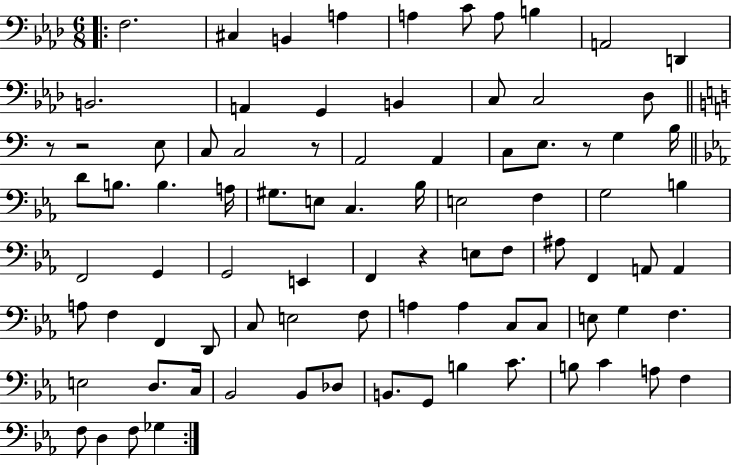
X:1
T:
M:6/8
L:1/8
K:Ab clef=bass
|: F,6 | ^C,2 =B,,2 =A,2 | =A,2 C =A, =B,2 | =A,,4 =D,,2 |
=B,,6 | =A,,2 G,,2 =B,,2 | C, C,4 D, ||
K:Am clef=bass
z z4 E, | C, C,4 z | A,,4 A,,2 | C, E,3/2 z G,2 B,/2 ||
K:Cm clef=bass
D =B,3/2 =B,3 =A,/2 | ^G,3/2 =E, C,3 B,/2 | =E,4 F,2 | G,4 =B,2 |
F,,4 G,,2 | G,,4 =E,,2 | F,,2 z2 =E, F, | ^A, F,,2 =A,, =A,,2 |
=A, F,2 F,,2 D,, | C, =E,4 F, | =A,2 =A,2 C, C, | =E, G,2 F,3 |
=E,4 D,3/2 C,/2 | B,,4 B,, _D, | =B,,3/2 G,, =B,2 C3/2 | =B, C2 =A, F,2 |
F, D,2 F, _G,2 :|